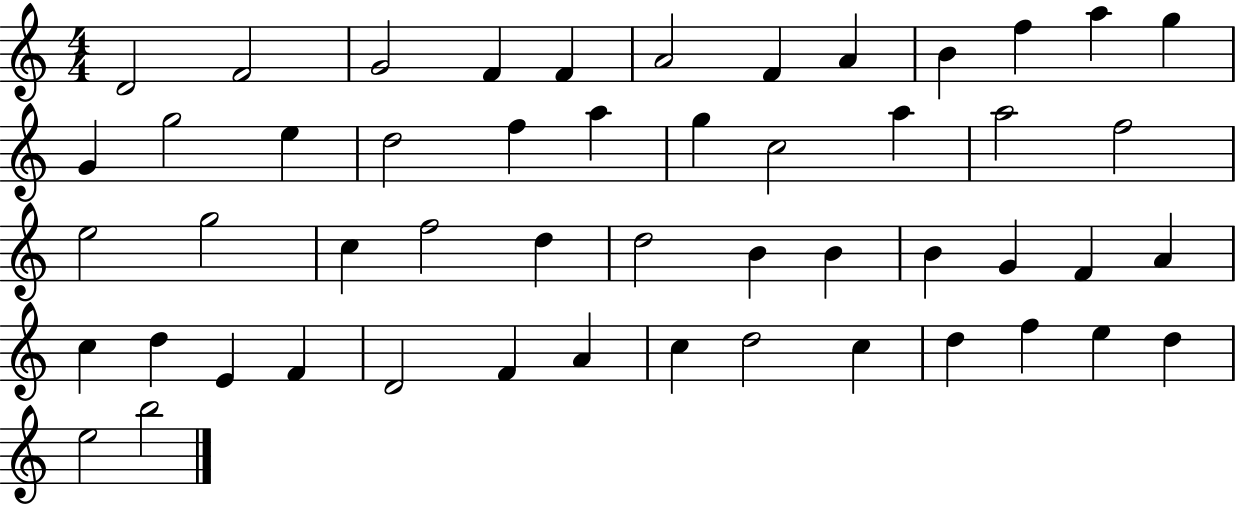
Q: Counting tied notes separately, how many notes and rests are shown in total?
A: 51